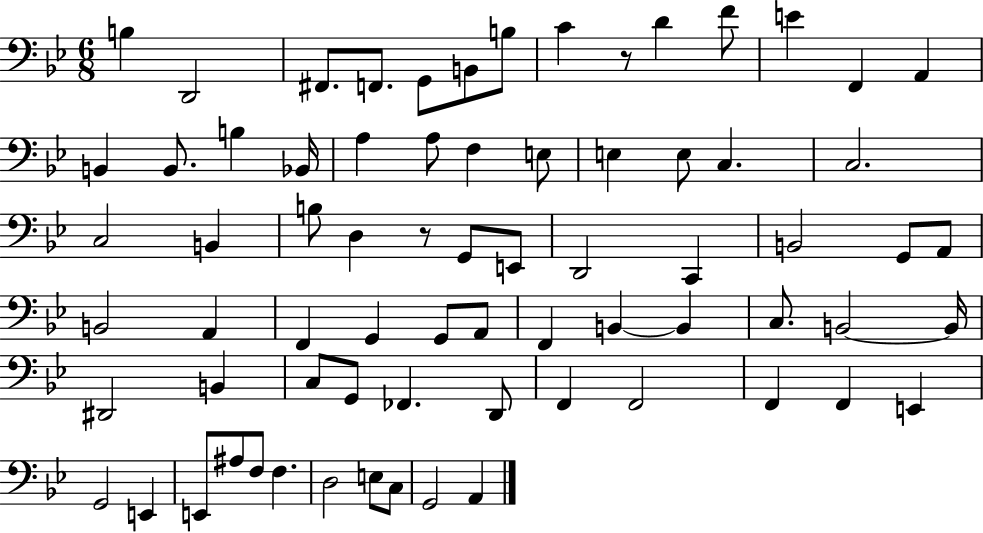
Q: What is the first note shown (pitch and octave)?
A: B3